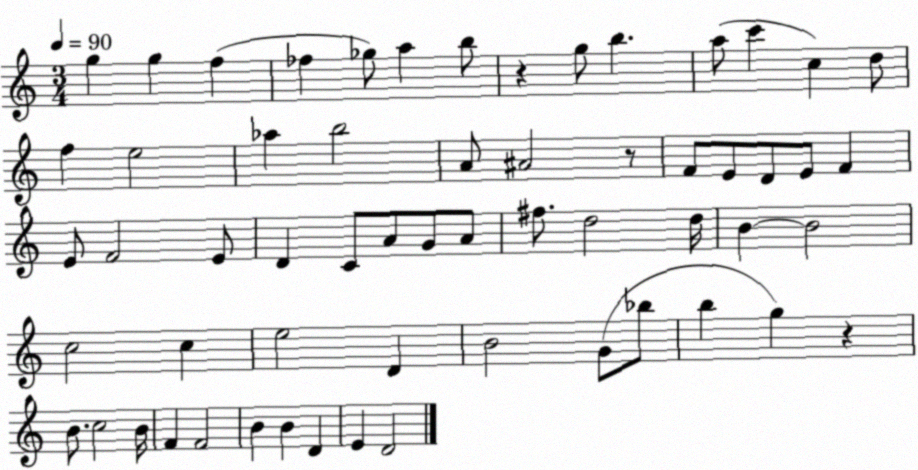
X:1
T:
M:3/4
L:1/8
Q:1/4=90
K:C
g2 g2 (f2 | _f2 _g) a2 b | z2 g b3 | (a c'2 c2) d |
f2 e4 | _a2 b4 | A ^A4 z | F E D E F2 |
E F4 E | D2 C A G A | ^f3/2 d4 d/2 | B2- B4 |
c4 c2 | e4 D2 | B4 (G _b | b2 g2) z2 |
B3/2 c4 B/2 | F2 F4 | B2 B2 D2 | E2 D4 |]